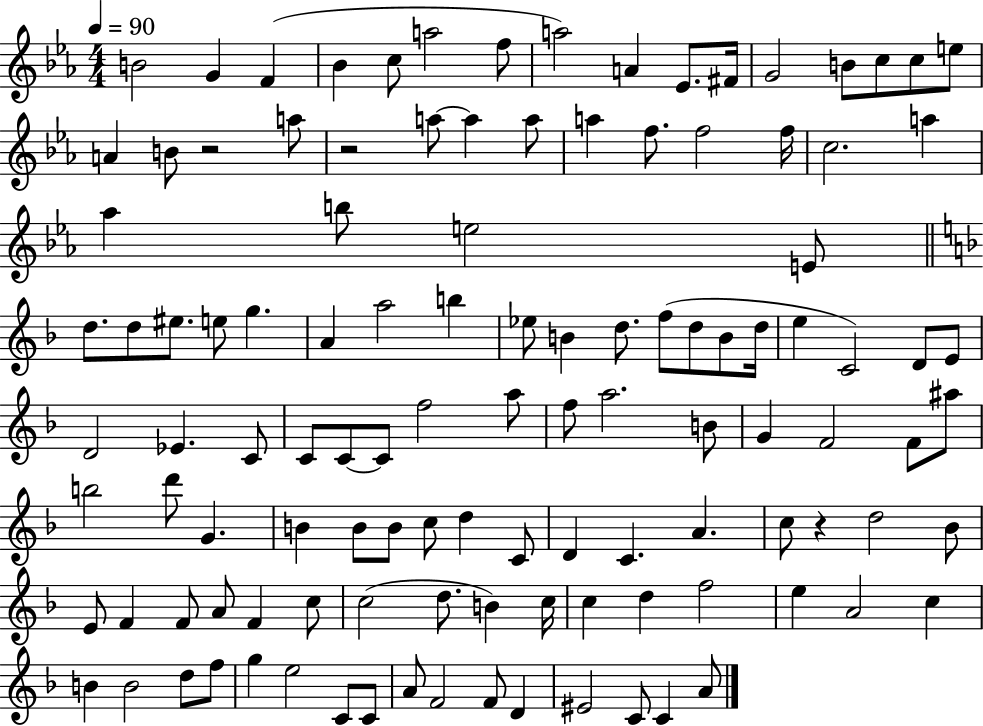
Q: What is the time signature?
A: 4/4